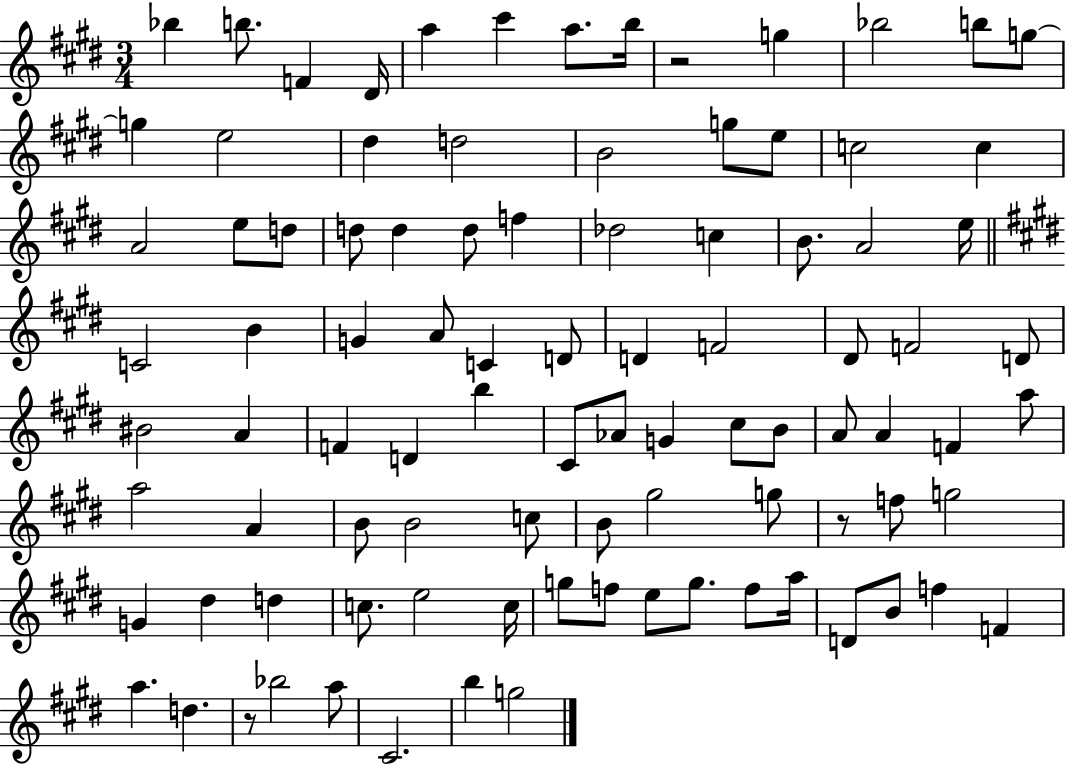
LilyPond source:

{
  \clef treble
  \numericTimeSignature
  \time 3/4
  \key e \major
  bes''4 b''8. f'4 dis'16 | a''4 cis'''4 a''8. b''16 | r2 g''4 | bes''2 b''8 g''8~ | \break g''4 e''2 | dis''4 d''2 | b'2 g''8 e''8 | c''2 c''4 | \break a'2 e''8 d''8 | d''8 d''4 d''8 f''4 | des''2 c''4 | b'8. a'2 e''16 | \break \bar "||" \break \key e \major c'2 b'4 | g'4 a'8 c'4 d'8 | d'4 f'2 | dis'8 f'2 d'8 | \break bis'2 a'4 | f'4 d'4 b''4 | cis'8 aes'8 g'4 cis''8 b'8 | a'8 a'4 f'4 a''8 | \break a''2 a'4 | b'8 b'2 c''8 | b'8 gis''2 g''8 | r8 f''8 g''2 | \break g'4 dis''4 d''4 | c''8. e''2 c''16 | g''8 f''8 e''8 g''8. f''8 a''16 | d'8 b'8 f''4 f'4 | \break a''4. d''4. | r8 bes''2 a''8 | cis'2. | b''4 g''2 | \break \bar "|."
}